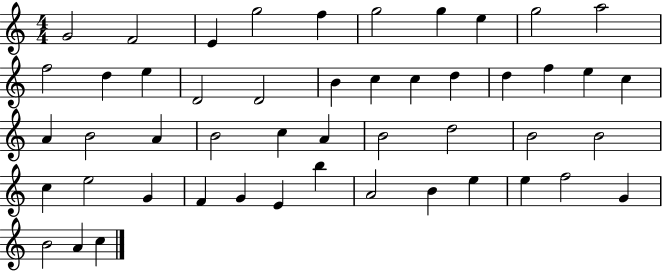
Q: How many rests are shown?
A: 0